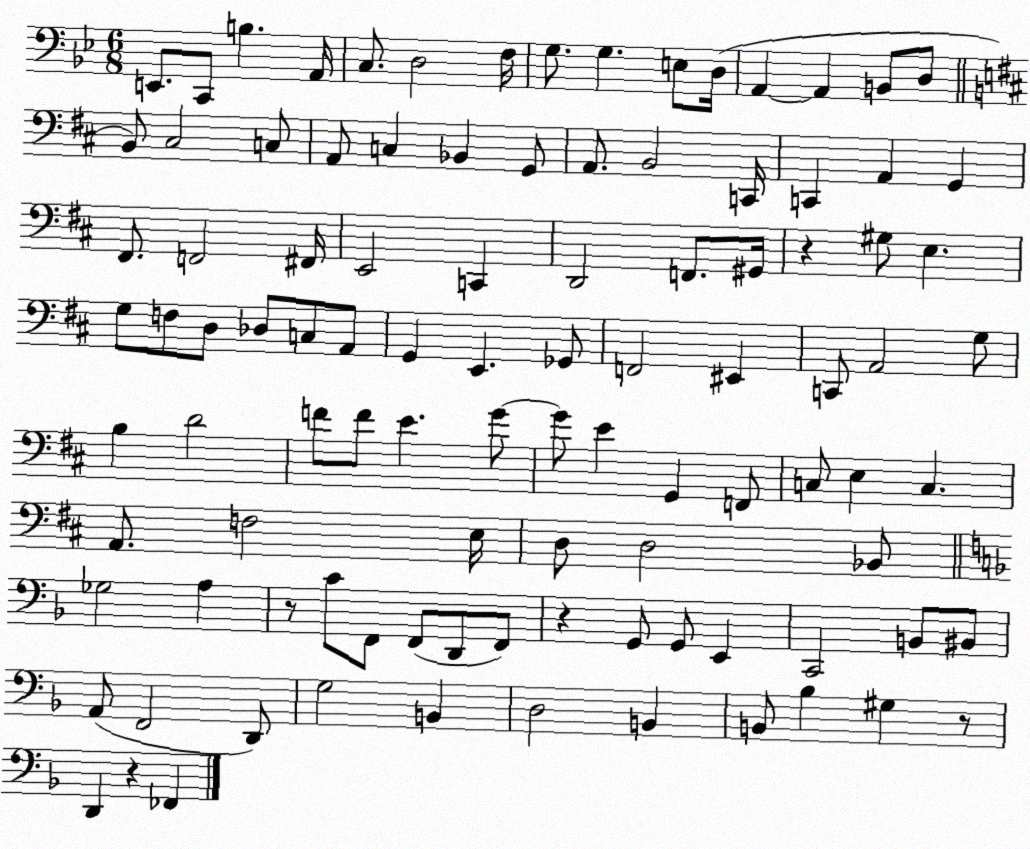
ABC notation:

X:1
T:
M:6/8
L:1/8
K:Bb clef=bass
=E,,3/2 C,, =B,3 A,,/2 | C,3/2 D,4 F,/2 | G,3/2 G,3 =E, (D,/2 | A,,2- A,,2 =B,, D, ||
K:D clef=bass
B,,) C,4 =C, | A,, =C,2 _B,,2 G,, | A,,3/2 B,,4 =C,,/2 | =C,,2 A,,2 G,,2 |
F,,3/2 =F,,4 ^F,,/2 | E,,4 =C,,2 | D,,4 =F,,3/2 ^G,,/2 | z2 ^G, E,3 |
G, =F, D, _D, =C, A,, | G,,2 E,,3 _G,, | =F,,4 ^E,,2 | =C,, A,,4 G, |
B,2 D4 | =F =F E3 G- | G E2 G,,2 =F,, | =C, E,2 =C,3 |
A,,3/2 =F,4 E,/2 | D, D,4 _B,, ||
K:Dm clef=bass
_G,4 A,2 | z C F,, (F,, D,, F,,) | z2 G,, G,, E,,2 | C,,4 =B,, ^B,, |
(A,, F,,4 D,,) | G,4 =B,,2 | D,4 =B,,2 | =B,, _B,2 ^G,2 z |
D,,2 z2 _F,,2 |]